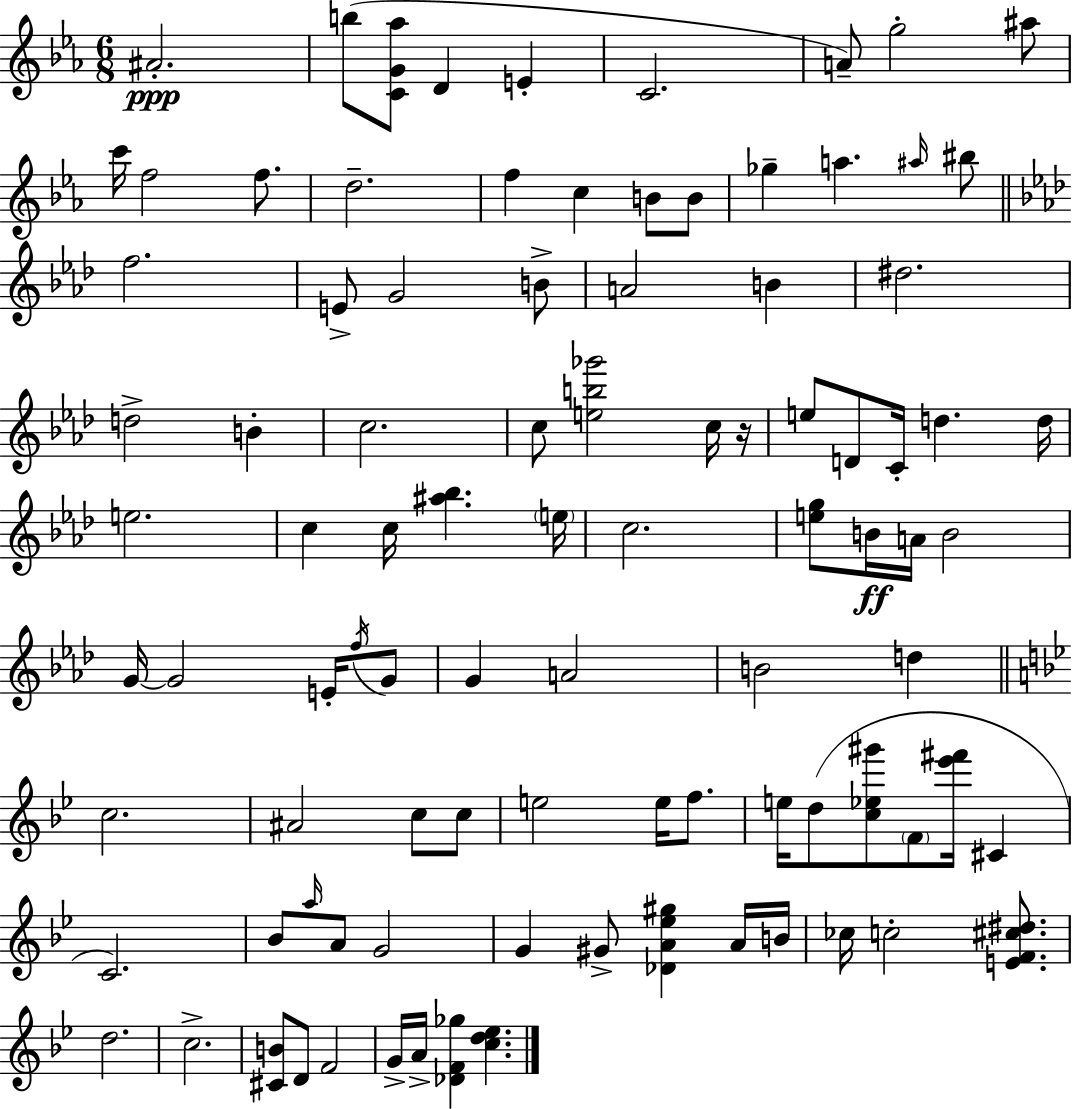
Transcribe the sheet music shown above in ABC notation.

X:1
T:
M:6/8
L:1/8
K:Cm
!ppp!.^A6 | (=b [CGa] D2 .=E2 | C6 | !tenuto!=A) .g4 ^a |
c'/2 f4 f3/2 | !tenuto!d6 | f2 c2 =B =B | !tenuto!_g2 =a3 {^a/2} ^b ||
K:Fm
f6 | !accent!=E G4 !accent!=B | =A4 =B2 | ^d6 |
!accent!=d4 .=B2 | c6 | c [=e=b_g']4 c/2 z/2 | =e =D .C/2 =d3 =d/2 |
=e6 | c2 c/2 [^ab]3 =e/2 | c6 | [=eg] !ff!=B/2 =A/2 =B4 |
G/2- G4 .=E/2 {/f/2} G | G2 =A4 | =B4 =d2 ||
K:Gm
c6 | ^A4 c c | =e4 =e/2 f3/2 | =e/2 (d [c_e^g'] F [_e'^f']/2 ^C2 |
C6) | B {a/2} A G4 | G2 !accent!^G [_DAe^g]2 A/2 =B/2 | _c/2 .=c4 [=EF^c^d]3/2 |
d6 | !accent!c6 | [^C=B] D F4 | !accent!G/2 !accent!A/2 [_DF_g]2 [c=de]3 |]